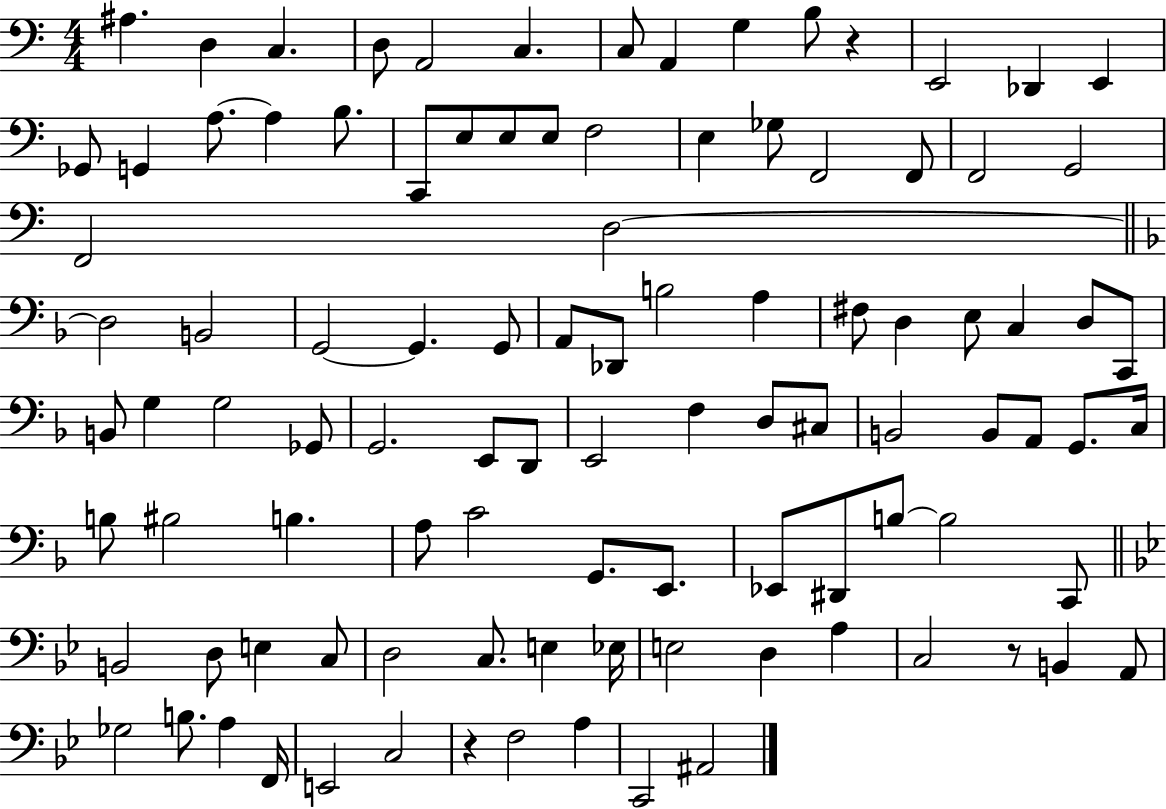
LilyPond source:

{
  \clef bass
  \numericTimeSignature
  \time 4/4
  \key c \major
  ais4. d4 c4. | d8 a,2 c4. | c8 a,4 g4 b8 r4 | e,2 des,4 e,4 | \break ges,8 g,4 a8.~ a4 b8. | c,8 e8 e8 e8 f2 | e4 ges8 f,2 f,8 | f,2 g,2 | \break f,2 d2~ | \bar "||" \break \key f \major d2 b,2 | g,2~ g,4. g,8 | a,8 des,8 b2 a4 | fis8 d4 e8 c4 d8 c,8 | \break b,8 g4 g2 ges,8 | g,2. e,8 d,8 | e,2 f4 d8 cis8 | b,2 b,8 a,8 g,8. c16 | \break b8 bis2 b4. | a8 c'2 g,8. e,8. | ees,8 dis,8 b8~ b2 c,8 | \bar "||" \break \key bes \major b,2 d8 e4 c8 | d2 c8. e4 ees16 | e2 d4 a4 | c2 r8 b,4 a,8 | \break ges2 b8. a4 f,16 | e,2 c2 | r4 f2 a4 | c,2 ais,2 | \break \bar "|."
}